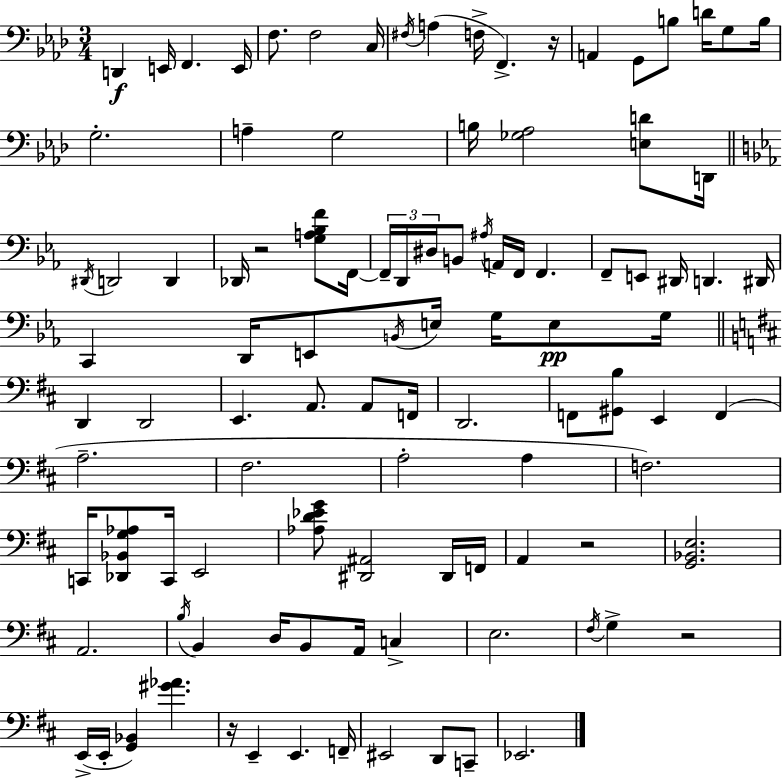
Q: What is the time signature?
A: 3/4